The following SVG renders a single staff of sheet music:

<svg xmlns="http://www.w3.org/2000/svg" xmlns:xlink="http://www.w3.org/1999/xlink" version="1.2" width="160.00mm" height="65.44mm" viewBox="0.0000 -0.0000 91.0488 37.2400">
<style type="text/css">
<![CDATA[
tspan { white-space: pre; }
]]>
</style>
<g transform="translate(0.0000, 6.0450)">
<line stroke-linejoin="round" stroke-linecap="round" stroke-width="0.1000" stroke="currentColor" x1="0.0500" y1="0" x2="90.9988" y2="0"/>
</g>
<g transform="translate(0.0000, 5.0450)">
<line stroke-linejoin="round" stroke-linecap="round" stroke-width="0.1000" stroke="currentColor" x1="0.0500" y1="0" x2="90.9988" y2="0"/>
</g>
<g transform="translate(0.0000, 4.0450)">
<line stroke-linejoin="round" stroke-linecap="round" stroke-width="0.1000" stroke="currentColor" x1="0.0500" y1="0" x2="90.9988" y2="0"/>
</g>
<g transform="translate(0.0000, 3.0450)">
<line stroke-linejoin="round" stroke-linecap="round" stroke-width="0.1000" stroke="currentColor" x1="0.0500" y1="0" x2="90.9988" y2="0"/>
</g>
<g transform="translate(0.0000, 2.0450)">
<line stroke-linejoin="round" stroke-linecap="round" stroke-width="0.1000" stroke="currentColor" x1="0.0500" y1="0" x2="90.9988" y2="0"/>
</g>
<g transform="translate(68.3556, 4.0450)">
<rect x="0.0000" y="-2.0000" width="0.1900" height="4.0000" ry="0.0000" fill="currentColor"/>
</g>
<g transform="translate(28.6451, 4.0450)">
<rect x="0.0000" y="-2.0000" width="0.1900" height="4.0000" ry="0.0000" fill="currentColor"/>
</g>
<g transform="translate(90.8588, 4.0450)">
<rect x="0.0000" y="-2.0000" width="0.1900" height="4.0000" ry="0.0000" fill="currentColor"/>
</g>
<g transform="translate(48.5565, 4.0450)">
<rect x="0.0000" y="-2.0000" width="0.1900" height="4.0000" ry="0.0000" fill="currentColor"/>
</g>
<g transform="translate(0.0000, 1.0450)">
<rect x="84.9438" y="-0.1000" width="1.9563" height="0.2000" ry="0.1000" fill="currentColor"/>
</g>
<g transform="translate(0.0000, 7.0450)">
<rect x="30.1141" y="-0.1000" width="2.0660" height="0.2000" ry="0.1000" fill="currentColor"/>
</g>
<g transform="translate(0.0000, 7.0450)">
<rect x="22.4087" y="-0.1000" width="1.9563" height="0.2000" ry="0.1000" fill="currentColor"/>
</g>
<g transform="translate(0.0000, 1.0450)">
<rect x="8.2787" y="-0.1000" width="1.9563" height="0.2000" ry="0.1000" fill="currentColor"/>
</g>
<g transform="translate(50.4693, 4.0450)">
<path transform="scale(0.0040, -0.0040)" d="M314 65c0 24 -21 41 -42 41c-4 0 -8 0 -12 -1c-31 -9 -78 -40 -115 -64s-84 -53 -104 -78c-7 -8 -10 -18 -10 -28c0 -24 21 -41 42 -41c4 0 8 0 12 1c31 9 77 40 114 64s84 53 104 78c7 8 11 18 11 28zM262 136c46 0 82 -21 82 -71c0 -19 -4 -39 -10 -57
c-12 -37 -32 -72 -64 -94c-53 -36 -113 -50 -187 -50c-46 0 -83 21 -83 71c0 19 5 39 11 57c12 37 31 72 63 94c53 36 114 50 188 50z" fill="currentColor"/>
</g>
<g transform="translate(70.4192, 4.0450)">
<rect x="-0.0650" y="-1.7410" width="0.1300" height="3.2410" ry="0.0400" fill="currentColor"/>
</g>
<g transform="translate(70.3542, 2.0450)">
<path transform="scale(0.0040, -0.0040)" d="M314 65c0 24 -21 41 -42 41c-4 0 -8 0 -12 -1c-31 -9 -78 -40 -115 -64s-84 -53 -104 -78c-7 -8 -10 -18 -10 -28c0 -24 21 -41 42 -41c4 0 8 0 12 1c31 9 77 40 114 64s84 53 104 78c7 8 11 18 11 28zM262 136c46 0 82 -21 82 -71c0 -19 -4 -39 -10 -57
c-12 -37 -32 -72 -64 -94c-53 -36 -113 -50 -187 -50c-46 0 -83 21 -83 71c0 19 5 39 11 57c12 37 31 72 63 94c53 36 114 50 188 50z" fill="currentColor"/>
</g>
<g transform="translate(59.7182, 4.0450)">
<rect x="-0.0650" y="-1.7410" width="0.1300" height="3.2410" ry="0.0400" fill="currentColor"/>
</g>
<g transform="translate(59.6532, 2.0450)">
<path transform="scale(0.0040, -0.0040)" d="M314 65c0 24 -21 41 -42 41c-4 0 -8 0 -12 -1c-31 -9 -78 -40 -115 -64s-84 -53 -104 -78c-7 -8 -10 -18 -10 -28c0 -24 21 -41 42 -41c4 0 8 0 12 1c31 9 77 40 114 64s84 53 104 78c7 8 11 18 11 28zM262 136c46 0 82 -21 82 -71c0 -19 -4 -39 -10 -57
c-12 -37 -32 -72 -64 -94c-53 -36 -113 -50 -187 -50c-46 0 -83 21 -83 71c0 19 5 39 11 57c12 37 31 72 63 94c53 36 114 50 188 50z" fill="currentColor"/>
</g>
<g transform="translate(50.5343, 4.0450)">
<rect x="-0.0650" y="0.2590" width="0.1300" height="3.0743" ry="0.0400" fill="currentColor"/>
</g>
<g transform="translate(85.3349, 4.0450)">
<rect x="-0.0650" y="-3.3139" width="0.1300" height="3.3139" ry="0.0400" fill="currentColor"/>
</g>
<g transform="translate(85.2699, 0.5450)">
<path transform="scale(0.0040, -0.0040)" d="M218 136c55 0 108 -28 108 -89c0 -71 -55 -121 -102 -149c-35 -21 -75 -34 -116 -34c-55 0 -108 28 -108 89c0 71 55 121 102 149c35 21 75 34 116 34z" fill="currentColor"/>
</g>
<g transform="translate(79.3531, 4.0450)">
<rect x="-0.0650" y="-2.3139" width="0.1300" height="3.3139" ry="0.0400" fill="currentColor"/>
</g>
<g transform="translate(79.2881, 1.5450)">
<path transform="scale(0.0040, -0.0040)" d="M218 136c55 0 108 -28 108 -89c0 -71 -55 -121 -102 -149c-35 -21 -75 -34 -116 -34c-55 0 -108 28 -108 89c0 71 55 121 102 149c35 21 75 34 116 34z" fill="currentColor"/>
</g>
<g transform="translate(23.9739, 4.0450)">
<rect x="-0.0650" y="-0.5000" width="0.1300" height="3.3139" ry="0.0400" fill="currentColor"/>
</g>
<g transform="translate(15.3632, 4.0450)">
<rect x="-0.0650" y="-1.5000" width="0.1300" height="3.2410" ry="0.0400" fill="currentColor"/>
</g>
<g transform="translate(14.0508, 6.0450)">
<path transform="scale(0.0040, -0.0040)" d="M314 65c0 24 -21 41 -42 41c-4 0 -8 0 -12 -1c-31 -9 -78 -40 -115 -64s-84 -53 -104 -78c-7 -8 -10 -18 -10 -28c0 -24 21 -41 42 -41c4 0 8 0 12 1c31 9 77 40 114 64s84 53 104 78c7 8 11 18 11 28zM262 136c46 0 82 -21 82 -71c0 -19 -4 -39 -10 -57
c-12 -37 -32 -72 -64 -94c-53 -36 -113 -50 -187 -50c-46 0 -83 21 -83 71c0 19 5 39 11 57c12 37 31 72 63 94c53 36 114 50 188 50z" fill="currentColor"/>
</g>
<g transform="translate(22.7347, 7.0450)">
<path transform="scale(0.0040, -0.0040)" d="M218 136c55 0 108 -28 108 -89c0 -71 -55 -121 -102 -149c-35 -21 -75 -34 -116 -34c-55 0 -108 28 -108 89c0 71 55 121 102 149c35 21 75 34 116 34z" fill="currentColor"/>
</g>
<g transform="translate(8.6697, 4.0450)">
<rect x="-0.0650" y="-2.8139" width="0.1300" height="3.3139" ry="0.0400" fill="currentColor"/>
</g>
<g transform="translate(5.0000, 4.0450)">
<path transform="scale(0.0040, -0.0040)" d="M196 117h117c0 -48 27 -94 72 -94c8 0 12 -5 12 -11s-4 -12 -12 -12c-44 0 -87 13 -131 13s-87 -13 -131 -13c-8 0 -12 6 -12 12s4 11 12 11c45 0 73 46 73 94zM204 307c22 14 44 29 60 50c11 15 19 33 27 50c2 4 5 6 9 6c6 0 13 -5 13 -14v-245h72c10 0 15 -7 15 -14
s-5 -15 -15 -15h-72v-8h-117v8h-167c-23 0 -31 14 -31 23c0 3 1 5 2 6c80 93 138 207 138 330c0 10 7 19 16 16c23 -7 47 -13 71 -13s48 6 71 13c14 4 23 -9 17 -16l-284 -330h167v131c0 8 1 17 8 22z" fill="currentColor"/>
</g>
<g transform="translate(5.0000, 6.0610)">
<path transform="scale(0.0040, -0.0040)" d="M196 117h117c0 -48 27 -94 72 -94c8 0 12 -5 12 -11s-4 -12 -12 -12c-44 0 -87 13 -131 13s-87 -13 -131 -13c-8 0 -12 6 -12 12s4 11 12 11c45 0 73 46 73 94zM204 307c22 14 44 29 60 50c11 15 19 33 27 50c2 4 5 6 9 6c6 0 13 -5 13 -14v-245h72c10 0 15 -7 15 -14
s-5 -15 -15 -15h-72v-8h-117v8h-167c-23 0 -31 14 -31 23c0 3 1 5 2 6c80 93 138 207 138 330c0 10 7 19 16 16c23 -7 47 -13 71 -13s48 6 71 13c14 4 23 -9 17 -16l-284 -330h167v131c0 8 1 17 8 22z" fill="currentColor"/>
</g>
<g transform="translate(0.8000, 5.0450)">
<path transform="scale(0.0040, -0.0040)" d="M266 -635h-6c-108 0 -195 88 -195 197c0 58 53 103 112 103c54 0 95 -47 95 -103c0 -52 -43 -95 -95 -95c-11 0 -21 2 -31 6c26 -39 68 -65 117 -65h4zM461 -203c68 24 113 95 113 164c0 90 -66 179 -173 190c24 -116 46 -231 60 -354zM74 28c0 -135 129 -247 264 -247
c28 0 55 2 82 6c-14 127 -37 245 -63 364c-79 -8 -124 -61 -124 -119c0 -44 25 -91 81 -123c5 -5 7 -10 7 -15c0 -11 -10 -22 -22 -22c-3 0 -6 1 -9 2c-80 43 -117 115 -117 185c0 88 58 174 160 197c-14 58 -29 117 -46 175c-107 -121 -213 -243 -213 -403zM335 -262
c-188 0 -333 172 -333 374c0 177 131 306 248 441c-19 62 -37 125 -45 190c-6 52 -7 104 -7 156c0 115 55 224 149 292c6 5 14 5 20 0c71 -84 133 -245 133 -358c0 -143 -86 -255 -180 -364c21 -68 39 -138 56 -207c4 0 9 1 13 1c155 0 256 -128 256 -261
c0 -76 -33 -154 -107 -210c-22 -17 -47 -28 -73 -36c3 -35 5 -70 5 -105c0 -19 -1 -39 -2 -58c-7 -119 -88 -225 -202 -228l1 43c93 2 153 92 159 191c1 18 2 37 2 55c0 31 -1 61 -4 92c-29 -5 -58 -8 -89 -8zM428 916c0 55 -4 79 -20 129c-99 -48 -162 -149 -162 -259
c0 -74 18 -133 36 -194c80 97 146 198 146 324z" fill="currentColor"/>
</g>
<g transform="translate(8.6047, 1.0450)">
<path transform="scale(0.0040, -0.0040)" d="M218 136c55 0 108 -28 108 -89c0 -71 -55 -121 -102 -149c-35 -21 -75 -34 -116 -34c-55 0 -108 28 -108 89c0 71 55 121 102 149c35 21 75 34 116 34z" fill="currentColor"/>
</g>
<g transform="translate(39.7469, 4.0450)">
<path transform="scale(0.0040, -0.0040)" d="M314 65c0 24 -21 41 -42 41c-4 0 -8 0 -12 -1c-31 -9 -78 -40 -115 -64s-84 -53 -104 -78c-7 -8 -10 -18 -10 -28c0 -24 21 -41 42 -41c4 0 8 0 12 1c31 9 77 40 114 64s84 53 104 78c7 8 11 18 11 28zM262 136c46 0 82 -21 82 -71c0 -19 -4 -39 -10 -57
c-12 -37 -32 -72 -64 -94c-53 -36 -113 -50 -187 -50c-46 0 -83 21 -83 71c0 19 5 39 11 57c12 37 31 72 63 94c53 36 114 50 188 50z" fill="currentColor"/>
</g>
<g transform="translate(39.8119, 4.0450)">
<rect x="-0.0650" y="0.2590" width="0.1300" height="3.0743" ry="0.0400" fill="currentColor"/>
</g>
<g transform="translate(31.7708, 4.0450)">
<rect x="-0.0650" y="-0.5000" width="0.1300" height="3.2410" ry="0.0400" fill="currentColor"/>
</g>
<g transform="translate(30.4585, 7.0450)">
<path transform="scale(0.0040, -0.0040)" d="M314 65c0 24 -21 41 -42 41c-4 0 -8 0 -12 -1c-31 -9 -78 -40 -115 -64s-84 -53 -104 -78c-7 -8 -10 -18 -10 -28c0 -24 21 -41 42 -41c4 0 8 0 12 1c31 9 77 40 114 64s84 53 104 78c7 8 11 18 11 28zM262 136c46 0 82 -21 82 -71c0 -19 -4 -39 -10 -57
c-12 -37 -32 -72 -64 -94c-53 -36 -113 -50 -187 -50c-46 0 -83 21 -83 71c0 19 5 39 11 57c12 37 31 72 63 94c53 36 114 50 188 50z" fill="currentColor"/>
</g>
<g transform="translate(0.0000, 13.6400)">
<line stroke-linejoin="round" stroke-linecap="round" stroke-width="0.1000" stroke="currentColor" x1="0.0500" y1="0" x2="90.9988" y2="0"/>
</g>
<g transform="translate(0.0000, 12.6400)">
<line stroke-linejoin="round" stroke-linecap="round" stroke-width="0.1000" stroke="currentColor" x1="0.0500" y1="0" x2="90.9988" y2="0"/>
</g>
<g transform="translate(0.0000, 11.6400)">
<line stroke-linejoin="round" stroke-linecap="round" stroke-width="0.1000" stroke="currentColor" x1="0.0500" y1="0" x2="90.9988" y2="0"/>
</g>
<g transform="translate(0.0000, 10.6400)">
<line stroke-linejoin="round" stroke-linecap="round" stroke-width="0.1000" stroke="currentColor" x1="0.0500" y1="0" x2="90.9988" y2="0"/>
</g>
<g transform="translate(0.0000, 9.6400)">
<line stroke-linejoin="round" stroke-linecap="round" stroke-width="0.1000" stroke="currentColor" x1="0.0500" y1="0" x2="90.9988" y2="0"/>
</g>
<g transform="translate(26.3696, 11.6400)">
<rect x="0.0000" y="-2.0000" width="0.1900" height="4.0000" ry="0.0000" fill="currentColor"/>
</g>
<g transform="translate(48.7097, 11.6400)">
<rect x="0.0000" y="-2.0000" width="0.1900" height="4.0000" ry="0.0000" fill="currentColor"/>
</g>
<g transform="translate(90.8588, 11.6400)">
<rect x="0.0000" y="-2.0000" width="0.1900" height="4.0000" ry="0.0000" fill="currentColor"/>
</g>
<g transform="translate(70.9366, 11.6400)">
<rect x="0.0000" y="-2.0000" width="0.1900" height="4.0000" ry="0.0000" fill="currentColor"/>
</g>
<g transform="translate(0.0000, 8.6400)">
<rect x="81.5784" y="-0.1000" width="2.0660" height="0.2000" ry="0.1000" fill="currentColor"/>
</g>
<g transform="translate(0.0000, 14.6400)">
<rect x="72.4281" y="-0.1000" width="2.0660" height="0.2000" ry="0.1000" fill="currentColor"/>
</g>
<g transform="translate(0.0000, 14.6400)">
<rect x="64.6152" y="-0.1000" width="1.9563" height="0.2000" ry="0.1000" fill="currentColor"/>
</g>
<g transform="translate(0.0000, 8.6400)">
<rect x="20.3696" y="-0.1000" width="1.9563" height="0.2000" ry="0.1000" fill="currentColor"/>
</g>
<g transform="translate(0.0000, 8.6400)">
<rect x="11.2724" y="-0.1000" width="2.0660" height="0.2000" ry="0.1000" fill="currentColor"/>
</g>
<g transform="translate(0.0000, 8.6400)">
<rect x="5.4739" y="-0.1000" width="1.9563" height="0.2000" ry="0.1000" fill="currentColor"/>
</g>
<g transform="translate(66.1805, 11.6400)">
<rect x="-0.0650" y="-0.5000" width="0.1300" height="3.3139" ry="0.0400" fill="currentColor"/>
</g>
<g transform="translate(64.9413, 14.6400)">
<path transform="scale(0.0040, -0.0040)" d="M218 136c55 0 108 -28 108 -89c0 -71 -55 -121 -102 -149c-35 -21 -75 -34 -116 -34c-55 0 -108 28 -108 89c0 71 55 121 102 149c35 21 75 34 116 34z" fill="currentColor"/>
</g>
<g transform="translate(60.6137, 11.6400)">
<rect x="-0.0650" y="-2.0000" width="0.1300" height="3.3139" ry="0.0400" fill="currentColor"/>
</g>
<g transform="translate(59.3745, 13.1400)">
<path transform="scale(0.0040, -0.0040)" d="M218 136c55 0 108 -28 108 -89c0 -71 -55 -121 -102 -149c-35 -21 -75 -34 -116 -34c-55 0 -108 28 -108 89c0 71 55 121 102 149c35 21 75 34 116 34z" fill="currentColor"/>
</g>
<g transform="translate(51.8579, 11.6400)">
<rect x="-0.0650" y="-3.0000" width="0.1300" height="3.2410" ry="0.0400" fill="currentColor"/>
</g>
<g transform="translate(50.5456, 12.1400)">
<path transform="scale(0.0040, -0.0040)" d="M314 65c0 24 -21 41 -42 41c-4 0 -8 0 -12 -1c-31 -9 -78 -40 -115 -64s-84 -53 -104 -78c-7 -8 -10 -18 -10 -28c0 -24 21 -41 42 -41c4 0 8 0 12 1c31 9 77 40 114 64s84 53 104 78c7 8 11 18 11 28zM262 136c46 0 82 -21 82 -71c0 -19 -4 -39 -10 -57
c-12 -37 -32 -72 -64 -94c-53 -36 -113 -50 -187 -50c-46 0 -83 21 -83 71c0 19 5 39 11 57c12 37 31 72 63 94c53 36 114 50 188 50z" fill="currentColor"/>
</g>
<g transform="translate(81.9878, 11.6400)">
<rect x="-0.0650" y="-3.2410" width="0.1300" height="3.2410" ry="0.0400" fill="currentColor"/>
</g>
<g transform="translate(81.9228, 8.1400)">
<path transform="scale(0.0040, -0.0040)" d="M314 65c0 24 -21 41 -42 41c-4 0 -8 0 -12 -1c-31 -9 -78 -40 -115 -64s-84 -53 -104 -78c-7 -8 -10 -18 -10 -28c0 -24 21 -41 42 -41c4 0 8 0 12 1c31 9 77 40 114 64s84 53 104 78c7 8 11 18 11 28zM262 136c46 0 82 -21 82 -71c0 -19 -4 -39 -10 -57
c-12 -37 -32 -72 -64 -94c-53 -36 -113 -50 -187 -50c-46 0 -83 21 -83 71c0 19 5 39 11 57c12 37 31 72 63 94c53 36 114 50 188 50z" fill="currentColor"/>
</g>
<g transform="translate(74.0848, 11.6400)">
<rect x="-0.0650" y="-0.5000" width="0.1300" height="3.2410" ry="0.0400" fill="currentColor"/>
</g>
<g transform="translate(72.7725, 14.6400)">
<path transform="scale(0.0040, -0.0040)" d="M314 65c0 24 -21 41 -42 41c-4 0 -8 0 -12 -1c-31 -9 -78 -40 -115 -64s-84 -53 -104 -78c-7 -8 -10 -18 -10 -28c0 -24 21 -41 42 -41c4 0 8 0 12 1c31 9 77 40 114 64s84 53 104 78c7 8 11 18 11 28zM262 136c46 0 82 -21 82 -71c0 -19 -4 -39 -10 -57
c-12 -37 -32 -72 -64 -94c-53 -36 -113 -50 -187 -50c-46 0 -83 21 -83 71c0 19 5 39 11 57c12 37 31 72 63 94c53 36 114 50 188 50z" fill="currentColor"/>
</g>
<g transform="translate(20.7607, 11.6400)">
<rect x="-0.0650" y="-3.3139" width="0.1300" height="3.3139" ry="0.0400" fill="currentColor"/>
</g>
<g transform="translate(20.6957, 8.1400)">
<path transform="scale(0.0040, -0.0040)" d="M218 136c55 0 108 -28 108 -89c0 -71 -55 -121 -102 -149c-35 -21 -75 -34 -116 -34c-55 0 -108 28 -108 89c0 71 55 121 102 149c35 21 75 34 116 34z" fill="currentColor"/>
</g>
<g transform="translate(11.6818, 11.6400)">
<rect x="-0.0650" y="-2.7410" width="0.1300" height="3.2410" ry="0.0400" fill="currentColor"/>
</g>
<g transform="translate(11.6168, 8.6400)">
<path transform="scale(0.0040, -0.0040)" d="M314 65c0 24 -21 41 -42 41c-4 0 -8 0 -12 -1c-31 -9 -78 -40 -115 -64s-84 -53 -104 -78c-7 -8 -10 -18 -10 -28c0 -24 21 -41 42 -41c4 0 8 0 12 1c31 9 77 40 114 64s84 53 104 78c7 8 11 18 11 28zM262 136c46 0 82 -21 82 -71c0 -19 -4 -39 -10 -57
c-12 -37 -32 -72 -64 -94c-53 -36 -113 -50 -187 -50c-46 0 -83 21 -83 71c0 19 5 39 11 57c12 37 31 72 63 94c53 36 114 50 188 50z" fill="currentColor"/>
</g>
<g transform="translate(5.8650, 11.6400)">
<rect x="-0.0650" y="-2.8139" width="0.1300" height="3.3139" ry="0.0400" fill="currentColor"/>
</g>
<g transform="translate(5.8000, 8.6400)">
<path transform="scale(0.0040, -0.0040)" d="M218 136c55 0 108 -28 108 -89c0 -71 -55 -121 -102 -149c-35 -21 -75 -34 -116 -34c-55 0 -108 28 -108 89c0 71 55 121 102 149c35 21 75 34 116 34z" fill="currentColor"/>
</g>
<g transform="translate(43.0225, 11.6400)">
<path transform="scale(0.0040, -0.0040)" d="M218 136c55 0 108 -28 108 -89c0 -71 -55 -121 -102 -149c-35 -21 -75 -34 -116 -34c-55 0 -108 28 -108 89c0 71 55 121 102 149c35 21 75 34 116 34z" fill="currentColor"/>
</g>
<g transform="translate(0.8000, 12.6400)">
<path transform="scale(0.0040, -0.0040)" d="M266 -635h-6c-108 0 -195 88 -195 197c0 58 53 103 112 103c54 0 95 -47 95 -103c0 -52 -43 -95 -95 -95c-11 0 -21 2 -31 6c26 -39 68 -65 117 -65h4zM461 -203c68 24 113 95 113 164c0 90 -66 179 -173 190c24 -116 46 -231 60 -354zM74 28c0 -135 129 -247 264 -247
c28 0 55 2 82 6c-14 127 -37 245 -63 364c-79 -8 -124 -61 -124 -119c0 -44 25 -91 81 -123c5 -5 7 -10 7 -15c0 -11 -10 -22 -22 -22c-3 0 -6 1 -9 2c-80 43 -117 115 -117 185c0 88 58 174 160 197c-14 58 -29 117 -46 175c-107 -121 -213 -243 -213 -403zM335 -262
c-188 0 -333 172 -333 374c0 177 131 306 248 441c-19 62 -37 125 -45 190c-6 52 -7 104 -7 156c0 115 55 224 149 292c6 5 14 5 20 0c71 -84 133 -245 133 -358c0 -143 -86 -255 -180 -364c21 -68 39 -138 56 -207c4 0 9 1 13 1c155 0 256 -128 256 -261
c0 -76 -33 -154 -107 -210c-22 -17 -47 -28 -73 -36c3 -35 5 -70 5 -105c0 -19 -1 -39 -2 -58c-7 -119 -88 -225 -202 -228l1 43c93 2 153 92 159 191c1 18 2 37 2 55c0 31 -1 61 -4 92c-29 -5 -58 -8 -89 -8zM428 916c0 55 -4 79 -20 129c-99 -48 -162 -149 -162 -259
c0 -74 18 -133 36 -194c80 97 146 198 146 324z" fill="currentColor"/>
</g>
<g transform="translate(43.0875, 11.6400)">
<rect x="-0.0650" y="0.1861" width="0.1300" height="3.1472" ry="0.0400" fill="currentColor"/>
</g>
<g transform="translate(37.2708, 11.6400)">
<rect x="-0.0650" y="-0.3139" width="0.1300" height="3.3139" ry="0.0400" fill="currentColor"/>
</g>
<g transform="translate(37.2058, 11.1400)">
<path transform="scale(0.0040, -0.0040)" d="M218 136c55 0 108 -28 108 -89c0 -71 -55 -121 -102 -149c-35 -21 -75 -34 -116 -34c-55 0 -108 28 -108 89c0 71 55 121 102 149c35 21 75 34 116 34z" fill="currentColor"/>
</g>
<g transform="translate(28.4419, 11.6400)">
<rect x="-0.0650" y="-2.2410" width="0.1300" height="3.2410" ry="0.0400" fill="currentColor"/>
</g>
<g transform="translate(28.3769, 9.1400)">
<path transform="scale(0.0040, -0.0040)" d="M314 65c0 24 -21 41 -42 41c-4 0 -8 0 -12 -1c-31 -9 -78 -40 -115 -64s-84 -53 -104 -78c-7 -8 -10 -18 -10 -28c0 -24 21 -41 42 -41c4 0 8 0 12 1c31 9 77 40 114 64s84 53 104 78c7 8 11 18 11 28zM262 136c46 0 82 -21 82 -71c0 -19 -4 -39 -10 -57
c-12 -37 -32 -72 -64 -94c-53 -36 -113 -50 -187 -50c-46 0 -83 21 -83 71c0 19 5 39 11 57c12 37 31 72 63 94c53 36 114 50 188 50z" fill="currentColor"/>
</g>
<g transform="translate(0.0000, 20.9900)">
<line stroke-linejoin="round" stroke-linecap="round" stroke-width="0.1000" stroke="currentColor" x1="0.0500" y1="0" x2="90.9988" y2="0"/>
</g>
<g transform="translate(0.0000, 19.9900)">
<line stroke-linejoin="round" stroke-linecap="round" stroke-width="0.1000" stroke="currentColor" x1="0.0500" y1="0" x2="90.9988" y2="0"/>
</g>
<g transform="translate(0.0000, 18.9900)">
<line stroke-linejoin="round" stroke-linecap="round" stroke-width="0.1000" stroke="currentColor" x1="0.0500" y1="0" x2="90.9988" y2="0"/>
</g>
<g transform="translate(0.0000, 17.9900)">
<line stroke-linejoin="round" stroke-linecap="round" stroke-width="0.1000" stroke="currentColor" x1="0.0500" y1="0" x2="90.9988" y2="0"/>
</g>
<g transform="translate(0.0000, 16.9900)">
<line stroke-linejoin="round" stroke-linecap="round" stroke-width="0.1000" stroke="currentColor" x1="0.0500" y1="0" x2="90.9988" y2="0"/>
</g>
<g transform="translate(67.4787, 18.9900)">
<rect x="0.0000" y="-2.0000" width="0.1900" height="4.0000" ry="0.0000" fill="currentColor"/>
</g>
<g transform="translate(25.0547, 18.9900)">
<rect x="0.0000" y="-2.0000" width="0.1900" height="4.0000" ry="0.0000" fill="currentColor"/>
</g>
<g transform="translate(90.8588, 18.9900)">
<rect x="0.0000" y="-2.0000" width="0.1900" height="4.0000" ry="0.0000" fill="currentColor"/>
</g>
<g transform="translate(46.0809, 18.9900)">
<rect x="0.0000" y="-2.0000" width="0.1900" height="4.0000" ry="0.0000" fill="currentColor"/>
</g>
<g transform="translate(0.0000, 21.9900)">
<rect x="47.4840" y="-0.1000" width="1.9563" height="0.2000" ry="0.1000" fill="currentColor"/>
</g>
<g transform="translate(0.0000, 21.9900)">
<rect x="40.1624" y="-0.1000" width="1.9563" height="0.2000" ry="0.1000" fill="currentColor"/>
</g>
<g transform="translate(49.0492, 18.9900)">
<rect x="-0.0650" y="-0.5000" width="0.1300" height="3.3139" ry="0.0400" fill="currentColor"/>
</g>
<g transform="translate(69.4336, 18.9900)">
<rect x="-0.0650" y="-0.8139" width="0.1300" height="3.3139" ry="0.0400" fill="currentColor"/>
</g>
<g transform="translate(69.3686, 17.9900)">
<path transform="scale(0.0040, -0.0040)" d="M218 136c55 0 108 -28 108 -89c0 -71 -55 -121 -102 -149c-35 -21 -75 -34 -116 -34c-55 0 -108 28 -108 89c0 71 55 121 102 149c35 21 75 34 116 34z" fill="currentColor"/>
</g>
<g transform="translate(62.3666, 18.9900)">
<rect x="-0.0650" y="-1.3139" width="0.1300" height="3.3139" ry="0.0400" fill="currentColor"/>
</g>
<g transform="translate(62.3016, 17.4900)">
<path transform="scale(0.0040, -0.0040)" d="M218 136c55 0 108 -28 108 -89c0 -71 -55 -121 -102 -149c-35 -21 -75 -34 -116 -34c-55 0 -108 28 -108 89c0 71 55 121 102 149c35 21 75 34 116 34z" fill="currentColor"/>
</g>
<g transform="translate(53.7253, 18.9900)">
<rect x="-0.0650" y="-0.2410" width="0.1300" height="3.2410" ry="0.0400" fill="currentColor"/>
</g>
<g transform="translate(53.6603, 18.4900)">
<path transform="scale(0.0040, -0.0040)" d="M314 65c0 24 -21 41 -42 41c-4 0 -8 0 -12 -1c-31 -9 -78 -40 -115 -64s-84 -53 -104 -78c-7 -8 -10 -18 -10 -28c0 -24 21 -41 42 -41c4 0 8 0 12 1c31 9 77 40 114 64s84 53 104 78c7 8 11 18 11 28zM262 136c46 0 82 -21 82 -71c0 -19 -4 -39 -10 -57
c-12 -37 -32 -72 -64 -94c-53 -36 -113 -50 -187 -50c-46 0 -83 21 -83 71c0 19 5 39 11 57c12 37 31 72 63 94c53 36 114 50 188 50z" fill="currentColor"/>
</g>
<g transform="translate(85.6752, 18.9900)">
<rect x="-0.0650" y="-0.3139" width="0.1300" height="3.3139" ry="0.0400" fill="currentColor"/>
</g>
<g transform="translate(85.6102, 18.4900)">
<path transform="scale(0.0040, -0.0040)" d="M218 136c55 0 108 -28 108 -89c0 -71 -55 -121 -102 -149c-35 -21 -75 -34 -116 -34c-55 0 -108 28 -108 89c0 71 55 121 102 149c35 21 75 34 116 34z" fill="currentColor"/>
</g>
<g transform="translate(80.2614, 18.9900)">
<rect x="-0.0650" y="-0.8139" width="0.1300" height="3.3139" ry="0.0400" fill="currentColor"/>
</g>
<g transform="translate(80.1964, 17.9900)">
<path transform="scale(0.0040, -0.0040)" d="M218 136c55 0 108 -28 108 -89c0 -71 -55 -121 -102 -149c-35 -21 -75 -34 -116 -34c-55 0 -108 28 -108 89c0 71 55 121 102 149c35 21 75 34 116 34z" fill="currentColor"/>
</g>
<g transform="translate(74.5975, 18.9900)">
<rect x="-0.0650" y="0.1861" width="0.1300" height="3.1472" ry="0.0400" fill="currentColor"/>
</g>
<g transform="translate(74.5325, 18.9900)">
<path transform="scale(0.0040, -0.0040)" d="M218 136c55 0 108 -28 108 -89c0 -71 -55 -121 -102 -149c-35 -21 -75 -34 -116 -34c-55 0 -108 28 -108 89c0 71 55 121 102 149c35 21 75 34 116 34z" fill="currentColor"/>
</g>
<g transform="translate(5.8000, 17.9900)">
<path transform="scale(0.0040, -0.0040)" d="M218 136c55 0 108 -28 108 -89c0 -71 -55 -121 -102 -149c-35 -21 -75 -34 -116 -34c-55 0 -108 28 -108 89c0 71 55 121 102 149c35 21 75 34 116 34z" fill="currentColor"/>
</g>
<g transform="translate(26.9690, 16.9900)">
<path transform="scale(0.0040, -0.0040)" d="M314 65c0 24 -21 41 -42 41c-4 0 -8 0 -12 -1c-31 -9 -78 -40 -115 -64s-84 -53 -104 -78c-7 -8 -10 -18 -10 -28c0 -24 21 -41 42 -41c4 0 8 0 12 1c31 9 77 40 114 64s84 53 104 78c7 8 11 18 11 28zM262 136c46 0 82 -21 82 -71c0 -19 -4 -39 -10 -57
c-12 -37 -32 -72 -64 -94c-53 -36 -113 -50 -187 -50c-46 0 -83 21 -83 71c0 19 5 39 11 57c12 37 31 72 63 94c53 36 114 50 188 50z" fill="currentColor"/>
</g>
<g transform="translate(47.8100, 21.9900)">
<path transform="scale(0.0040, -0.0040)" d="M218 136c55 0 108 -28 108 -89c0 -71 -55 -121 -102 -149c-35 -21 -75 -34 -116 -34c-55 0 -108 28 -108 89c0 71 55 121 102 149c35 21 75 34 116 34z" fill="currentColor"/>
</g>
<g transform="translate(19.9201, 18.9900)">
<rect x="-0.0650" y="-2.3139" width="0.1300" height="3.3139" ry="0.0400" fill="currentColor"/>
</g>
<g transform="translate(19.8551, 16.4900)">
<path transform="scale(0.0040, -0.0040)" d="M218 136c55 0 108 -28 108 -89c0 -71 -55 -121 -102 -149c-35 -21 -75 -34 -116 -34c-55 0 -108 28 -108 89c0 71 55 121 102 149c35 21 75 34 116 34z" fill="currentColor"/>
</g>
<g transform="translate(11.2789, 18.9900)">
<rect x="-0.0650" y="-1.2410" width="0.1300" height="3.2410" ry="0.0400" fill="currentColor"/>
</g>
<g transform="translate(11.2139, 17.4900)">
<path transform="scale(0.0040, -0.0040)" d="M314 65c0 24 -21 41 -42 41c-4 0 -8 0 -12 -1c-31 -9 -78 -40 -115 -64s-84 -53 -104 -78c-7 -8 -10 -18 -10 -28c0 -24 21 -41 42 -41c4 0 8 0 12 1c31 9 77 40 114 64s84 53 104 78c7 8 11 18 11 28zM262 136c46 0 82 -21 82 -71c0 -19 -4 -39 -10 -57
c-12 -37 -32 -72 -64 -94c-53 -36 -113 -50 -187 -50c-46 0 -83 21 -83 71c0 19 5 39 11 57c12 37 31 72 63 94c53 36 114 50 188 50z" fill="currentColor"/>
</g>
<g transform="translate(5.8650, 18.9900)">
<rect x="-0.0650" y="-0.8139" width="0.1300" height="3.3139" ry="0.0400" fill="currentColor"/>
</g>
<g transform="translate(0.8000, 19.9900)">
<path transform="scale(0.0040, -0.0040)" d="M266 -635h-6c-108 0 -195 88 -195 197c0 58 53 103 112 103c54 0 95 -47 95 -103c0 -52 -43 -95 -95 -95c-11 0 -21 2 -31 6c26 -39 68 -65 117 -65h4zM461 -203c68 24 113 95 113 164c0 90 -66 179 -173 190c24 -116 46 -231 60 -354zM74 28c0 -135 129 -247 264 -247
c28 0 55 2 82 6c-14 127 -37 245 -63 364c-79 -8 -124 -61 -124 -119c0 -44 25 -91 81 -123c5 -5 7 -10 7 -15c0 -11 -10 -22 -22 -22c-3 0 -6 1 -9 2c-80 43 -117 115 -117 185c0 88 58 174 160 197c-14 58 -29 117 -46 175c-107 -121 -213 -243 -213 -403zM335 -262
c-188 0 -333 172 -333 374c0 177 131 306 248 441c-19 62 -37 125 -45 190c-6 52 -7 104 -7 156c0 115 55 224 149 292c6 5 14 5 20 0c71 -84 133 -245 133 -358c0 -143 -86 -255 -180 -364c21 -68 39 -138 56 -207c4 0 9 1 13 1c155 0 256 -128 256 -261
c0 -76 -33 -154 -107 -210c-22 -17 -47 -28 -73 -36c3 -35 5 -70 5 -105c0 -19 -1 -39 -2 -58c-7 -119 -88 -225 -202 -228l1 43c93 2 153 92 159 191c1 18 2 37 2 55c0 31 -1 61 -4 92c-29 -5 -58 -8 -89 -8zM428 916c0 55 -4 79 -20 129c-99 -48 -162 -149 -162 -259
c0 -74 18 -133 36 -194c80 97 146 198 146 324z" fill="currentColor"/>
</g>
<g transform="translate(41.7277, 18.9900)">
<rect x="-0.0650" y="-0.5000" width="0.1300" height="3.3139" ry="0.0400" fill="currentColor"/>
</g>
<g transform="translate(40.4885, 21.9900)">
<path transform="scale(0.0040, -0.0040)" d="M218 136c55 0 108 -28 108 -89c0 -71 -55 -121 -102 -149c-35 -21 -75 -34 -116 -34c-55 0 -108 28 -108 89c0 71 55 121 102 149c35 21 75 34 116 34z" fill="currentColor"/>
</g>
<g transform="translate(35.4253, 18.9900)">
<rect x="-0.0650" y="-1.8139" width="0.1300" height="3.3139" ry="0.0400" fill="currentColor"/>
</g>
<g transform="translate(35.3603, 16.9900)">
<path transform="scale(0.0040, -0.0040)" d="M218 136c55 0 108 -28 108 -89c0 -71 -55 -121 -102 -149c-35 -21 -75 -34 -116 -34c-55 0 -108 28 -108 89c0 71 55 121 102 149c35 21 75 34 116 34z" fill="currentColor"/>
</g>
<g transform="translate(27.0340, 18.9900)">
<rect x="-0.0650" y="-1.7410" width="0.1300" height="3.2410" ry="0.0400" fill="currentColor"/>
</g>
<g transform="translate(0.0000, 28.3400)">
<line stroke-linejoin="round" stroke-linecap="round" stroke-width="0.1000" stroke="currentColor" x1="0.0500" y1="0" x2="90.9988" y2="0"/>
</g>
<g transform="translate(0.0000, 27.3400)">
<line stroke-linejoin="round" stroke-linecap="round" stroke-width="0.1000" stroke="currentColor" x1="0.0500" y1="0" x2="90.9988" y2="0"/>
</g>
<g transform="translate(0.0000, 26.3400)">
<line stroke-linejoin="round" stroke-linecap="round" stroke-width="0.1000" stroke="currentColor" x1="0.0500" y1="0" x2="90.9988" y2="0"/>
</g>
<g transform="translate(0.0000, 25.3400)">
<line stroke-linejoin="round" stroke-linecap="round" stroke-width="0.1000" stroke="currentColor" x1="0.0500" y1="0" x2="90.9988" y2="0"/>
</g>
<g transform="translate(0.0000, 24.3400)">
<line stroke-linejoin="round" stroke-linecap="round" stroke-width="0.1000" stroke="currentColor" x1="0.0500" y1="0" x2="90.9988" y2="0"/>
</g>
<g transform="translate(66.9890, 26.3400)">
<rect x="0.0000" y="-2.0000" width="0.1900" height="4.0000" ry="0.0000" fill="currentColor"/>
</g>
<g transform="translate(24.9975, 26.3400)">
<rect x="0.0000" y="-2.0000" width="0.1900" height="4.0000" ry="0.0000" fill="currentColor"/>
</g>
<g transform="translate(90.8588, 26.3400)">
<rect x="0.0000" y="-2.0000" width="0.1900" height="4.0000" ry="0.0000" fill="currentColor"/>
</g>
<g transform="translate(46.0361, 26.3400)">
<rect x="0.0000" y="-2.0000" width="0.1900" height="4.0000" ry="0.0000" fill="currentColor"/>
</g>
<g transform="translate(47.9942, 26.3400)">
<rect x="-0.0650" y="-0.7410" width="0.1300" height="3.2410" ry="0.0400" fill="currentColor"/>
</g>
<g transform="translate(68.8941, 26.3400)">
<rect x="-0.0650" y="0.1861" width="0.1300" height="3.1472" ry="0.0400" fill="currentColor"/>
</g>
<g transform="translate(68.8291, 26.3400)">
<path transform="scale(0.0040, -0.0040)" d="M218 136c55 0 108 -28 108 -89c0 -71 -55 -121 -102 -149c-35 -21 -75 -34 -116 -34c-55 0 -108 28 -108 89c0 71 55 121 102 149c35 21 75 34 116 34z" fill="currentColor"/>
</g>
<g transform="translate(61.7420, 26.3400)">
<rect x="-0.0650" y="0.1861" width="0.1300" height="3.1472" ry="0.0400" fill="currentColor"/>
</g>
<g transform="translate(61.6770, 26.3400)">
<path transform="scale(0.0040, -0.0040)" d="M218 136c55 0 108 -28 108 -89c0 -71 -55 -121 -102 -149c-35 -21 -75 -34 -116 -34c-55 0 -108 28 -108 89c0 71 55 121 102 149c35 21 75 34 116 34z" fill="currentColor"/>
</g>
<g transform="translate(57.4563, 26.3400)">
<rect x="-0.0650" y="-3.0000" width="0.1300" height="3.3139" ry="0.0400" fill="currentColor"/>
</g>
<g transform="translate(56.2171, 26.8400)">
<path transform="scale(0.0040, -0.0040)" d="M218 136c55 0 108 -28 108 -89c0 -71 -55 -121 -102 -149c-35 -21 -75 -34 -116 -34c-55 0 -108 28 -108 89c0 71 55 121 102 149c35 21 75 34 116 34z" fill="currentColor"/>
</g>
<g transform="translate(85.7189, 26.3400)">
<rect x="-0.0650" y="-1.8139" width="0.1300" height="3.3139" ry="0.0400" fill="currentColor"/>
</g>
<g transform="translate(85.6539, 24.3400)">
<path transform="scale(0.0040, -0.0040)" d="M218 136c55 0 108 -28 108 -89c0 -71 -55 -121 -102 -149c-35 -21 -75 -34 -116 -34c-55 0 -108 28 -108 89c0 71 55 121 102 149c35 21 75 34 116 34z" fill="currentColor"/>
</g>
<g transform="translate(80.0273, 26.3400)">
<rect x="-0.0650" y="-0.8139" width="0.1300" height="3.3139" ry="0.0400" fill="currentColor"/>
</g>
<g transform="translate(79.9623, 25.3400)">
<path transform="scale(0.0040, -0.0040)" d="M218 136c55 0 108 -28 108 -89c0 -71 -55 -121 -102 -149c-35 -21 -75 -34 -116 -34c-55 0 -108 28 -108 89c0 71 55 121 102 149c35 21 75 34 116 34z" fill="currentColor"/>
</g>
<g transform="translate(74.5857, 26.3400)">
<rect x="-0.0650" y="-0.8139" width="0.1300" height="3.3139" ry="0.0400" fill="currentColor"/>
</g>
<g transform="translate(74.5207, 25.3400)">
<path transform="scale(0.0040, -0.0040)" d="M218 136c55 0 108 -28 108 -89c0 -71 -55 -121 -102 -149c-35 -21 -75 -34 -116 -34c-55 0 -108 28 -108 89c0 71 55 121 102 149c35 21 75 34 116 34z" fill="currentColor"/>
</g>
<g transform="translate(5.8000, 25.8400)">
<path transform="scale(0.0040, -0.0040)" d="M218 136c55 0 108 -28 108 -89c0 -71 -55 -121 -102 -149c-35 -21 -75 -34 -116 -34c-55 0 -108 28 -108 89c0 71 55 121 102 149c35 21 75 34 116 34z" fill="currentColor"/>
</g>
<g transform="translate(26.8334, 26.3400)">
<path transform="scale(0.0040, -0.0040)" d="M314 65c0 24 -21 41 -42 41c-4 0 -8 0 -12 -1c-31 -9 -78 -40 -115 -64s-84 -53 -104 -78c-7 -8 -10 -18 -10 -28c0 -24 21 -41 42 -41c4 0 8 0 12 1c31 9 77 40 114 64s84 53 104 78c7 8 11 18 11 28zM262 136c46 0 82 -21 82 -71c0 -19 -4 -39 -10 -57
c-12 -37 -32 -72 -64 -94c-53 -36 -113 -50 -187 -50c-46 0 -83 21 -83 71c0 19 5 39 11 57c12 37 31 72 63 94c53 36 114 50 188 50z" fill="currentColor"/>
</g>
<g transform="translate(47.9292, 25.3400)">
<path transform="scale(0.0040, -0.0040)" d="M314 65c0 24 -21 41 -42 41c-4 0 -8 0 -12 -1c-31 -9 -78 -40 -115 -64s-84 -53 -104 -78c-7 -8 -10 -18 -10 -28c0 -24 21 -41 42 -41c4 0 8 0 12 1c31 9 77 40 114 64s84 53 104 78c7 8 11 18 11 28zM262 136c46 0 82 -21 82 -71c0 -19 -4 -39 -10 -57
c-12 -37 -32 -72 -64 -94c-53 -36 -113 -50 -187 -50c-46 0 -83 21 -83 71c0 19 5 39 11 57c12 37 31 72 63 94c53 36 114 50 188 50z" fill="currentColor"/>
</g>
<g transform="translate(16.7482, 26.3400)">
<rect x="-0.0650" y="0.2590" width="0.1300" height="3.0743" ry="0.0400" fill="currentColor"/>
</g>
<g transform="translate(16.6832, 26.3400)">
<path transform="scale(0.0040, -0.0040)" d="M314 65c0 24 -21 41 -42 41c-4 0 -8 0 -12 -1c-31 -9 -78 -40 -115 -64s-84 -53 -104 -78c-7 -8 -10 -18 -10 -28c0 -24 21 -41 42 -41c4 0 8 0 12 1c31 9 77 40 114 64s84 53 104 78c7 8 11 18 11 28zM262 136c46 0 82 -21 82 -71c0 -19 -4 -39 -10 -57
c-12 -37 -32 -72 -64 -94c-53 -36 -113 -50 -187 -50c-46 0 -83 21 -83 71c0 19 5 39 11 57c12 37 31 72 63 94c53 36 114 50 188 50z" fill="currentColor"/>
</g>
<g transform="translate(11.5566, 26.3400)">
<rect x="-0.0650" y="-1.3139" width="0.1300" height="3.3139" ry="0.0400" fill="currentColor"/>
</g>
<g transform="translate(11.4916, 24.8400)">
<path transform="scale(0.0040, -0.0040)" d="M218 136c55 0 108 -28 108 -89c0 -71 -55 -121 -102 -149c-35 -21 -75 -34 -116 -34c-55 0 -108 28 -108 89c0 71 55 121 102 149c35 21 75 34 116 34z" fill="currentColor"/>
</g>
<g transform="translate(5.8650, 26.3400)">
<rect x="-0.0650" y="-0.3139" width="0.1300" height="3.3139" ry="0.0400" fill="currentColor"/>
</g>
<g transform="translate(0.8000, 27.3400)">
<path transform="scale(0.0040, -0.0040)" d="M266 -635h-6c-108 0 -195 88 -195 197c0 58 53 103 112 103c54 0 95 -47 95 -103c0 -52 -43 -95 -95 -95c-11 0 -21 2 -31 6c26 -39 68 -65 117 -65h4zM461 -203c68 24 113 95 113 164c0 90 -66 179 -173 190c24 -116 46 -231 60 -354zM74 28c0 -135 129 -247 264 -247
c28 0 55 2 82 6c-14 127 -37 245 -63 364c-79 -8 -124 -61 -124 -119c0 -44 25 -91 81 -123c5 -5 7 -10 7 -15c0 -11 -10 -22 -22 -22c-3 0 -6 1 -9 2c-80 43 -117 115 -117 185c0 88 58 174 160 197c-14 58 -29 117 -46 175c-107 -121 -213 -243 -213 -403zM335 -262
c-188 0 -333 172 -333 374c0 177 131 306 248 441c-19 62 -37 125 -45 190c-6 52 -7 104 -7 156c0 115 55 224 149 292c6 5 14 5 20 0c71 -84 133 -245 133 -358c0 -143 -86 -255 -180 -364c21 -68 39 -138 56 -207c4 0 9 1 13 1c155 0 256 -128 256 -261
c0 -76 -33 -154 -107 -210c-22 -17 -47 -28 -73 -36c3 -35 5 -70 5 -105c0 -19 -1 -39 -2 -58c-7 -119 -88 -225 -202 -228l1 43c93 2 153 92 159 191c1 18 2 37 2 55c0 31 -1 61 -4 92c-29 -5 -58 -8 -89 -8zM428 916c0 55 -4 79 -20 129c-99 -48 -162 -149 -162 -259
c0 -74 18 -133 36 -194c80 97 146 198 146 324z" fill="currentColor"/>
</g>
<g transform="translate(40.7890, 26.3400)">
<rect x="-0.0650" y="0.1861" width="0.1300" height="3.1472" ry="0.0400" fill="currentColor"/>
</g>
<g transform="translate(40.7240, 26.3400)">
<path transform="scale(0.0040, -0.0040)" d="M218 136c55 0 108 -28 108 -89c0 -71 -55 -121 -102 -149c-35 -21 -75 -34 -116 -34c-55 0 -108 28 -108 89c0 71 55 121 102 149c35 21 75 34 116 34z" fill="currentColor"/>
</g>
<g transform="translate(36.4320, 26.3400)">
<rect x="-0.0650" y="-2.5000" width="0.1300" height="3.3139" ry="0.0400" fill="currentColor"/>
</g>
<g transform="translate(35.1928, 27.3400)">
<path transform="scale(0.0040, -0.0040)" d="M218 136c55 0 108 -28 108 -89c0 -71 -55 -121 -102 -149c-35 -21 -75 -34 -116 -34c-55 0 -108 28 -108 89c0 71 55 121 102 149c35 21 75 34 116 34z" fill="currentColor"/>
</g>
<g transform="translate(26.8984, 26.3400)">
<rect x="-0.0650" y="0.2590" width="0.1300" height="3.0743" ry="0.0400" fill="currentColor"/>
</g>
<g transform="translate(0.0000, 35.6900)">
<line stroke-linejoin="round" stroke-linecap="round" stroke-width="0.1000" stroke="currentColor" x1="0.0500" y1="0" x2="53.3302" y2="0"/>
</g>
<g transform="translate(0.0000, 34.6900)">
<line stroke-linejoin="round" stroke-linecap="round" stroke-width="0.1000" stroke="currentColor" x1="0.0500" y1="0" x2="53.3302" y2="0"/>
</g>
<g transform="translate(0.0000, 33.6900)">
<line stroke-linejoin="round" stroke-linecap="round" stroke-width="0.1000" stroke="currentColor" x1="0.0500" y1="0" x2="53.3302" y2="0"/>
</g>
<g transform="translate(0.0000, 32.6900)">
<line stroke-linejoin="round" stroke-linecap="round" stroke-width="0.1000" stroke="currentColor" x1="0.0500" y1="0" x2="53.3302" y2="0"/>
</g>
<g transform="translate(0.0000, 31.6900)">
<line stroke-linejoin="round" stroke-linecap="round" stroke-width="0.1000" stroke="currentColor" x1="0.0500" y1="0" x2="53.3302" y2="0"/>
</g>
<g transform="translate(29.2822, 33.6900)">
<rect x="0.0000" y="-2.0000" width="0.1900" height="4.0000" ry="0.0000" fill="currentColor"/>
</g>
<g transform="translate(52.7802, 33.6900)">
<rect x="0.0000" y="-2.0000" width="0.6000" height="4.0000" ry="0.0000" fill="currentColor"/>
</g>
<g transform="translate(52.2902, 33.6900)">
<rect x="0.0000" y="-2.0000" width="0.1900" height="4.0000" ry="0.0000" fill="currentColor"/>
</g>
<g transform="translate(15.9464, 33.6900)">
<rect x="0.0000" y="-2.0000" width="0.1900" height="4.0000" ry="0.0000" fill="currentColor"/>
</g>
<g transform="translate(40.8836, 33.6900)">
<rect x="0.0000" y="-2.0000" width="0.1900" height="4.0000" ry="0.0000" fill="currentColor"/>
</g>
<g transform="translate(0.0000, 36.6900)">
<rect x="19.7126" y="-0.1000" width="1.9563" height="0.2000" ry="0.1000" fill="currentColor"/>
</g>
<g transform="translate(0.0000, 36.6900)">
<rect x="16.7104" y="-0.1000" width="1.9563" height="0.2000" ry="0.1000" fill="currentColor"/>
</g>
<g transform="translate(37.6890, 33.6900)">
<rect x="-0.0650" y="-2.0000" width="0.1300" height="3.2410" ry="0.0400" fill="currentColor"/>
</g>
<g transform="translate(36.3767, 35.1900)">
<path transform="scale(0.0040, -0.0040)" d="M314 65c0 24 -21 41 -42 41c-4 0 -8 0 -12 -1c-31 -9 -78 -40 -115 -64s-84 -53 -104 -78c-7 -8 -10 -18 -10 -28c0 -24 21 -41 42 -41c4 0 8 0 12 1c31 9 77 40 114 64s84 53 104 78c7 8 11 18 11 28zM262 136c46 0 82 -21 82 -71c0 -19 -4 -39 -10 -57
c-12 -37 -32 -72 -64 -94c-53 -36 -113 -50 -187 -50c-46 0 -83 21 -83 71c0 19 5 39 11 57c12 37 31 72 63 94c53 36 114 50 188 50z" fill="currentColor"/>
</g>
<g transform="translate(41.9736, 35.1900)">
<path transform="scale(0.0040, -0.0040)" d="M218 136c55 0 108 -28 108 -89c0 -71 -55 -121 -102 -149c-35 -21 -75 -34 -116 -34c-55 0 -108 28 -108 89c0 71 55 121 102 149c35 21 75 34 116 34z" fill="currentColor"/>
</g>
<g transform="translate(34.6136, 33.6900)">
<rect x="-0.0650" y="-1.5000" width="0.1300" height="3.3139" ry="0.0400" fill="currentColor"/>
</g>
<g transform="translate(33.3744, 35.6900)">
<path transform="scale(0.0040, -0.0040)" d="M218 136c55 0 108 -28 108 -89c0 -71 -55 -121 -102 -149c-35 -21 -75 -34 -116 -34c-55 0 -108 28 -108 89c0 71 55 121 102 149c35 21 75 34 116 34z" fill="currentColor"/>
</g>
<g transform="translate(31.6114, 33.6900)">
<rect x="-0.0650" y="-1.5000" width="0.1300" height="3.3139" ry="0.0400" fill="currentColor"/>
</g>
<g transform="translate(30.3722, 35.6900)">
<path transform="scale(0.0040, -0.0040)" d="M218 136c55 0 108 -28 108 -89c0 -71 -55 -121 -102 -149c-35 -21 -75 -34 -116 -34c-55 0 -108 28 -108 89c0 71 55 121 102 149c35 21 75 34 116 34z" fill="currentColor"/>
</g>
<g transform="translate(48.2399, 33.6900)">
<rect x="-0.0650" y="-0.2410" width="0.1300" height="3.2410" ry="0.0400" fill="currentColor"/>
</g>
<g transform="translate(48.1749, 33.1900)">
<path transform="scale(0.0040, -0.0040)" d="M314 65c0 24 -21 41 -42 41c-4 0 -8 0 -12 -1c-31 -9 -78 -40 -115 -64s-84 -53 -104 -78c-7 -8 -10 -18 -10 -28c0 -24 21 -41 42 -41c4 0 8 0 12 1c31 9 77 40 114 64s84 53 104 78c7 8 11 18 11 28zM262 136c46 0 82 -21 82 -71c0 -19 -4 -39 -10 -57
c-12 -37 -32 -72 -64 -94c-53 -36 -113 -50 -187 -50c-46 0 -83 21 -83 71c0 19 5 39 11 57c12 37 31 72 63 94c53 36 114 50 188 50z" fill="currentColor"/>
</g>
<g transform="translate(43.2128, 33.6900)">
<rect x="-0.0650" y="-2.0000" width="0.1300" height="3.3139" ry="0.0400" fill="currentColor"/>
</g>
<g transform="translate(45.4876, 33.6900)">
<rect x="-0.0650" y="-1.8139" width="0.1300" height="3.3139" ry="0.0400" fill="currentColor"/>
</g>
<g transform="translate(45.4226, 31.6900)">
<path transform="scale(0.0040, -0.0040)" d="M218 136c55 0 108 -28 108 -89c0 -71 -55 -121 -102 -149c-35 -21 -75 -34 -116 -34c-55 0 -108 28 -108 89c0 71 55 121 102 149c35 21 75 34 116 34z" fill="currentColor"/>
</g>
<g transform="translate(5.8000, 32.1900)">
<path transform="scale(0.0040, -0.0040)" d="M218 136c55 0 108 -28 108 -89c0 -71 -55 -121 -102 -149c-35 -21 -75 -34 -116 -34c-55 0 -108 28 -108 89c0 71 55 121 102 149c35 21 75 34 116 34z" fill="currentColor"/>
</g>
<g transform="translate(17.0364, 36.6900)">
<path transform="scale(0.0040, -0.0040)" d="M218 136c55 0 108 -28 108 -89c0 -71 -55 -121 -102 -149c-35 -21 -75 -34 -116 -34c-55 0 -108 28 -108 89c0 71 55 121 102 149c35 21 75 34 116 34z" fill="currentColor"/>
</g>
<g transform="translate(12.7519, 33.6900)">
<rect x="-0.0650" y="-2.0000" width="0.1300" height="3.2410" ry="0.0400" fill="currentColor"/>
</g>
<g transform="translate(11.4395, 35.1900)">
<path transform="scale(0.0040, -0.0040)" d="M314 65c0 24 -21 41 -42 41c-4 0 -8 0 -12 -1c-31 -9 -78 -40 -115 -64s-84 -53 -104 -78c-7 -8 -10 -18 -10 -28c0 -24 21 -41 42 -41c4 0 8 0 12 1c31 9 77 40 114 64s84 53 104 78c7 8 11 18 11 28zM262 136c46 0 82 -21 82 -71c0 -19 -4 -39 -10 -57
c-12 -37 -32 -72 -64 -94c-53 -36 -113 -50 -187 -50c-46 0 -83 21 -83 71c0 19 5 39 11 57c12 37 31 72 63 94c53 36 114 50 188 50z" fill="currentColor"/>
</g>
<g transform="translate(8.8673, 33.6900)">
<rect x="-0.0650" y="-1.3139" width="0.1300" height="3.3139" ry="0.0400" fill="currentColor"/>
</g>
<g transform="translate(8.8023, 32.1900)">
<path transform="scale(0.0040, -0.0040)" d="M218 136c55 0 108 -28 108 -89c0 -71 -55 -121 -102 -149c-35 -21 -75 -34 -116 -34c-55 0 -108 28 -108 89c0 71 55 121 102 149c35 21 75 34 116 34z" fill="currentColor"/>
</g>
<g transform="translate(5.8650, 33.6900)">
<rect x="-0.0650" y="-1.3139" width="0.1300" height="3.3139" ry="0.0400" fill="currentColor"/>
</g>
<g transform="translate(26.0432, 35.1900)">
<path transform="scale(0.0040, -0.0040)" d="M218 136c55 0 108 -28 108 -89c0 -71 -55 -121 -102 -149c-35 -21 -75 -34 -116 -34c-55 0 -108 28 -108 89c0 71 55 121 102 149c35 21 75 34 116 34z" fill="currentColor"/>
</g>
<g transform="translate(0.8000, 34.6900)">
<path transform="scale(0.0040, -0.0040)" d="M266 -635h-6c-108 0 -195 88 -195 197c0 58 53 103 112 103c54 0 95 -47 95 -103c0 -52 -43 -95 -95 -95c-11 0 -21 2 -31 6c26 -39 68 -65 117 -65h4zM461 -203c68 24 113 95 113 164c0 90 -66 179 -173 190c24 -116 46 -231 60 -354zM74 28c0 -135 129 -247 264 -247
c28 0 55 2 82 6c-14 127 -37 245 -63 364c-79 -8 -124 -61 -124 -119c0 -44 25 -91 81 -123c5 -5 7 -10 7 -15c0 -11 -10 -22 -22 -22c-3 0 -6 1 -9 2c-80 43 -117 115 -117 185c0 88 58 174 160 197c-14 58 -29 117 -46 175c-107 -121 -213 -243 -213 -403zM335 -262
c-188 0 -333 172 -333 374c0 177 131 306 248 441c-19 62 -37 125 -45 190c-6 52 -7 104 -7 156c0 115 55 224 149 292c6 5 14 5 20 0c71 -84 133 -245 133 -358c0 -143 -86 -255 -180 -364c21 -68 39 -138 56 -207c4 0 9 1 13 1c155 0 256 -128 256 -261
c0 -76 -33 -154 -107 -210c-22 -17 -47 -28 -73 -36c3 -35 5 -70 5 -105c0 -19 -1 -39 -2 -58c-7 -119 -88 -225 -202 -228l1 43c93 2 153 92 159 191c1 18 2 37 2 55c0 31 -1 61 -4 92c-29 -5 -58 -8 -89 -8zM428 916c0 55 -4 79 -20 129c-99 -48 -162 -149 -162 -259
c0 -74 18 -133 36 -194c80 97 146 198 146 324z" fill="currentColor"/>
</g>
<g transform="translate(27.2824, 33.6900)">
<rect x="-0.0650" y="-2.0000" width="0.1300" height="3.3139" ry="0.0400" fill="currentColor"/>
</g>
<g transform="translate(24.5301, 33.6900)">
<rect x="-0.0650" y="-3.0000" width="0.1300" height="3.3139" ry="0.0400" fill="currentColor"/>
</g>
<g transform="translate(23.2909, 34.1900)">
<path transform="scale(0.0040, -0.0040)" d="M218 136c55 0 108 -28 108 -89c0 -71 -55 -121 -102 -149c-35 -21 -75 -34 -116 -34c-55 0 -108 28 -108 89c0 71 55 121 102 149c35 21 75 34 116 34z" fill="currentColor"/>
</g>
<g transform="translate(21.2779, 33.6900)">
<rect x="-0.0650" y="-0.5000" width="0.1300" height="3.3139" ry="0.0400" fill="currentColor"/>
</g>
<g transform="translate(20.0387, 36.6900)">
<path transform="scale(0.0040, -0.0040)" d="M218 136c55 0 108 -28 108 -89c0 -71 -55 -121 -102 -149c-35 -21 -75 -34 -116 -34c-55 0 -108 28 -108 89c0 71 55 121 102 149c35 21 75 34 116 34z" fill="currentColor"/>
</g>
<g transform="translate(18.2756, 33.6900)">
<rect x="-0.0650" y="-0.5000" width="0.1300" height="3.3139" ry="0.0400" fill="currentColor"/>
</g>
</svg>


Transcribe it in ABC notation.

X:1
T:
M:4/4
L:1/8
K:C
a2 E4 C2 | C4 B4 | B4 f4 | f4 g2 b2 |
a2 a4 b2 | g4 c2 B2 | A4 F2 C2 | C4 b4 |
d2 e4 g2 | f4 f2 C2 | C2 c4 e2 | d2 B2 d2 c2 |
c2 e2 B4 | B4 G2 B2 | d4 A2 B2 | B2 d2 d2 f2 |
e2 e2 F4 | C2 C2 A2 F2 | E2 E2 F4 | F2 f2 c4 |]